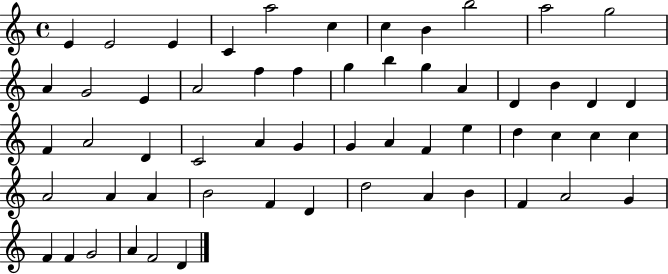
{
  \clef treble
  \time 4/4
  \defaultTimeSignature
  \key c \major
  e'4 e'2 e'4 | c'4 a''2 c''4 | c''4 b'4 b''2 | a''2 g''2 | \break a'4 g'2 e'4 | a'2 f''4 f''4 | g''4 b''4 g''4 a'4 | d'4 b'4 d'4 d'4 | \break f'4 a'2 d'4 | c'2 a'4 g'4 | g'4 a'4 f'4 e''4 | d''4 c''4 c''4 c''4 | \break a'2 a'4 a'4 | b'2 f'4 d'4 | d''2 a'4 b'4 | f'4 a'2 g'4 | \break f'4 f'4 g'2 | a'4 f'2 d'4 | \bar "|."
}